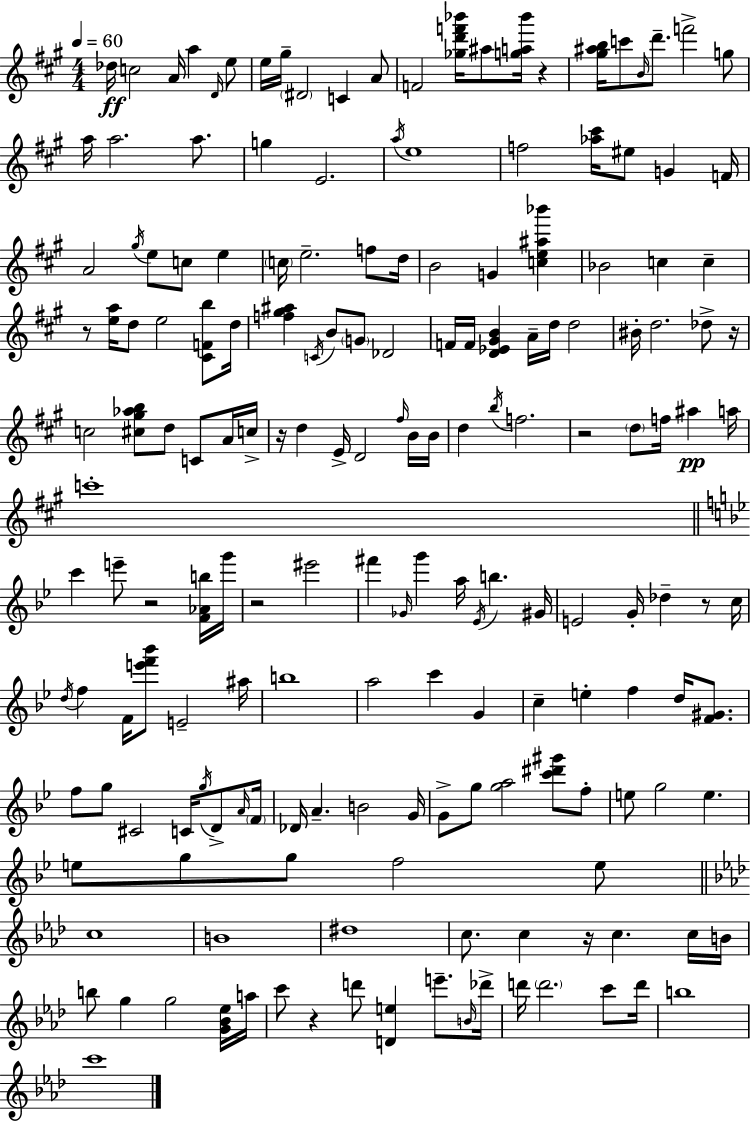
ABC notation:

X:1
T:
M:4/4
L:1/8
Q:1/4=60
K:A
!ff!_d/2 =c4 A/2 a2 {=D/2} e | e/2 !tenuto!g/2 ^D4 =C2 A | =F4 [_gd'=f'_b']/2 ^a [=g=a_b']/2 z2 | [g^ab]/2 =c' {B/2} !tenuto!d'3/2 !accent!=f'4 =g |
a/2 a6 a3/2 | =g2 E6 | {/a/2} e8 | =f4 [_ac']/2 ^e =G2 =F/2 |
A4 {/g/2} e =c e2 | =c/2 !tenuto!e6 =f d/2 | B4 =G2 [=ce^a_b']2 | _B4 =c2 !tenuto!=c2 |
z [ea]/2 d e4 [C=Fb] d/2 | [=fg^a]2 {/=C/2} B =G _D4 | =F/2 =F/2 [D_EGB]2 !tenuto!A/2 d/2 d4 | .^B/2 d6 !accent!_d z/2 |
=c4 [^cg_ab] d =C =A/2 !accent!=c/2 | z/2 d2 !accent!E/2 D4 {f/2} B/2 B/2 | d2 {/b/2} =f6 | z4 d =f/2 !pp!^a2 =a/2 |
.=c'8 ||
K:Bb
c'2 !tenuto!=e' z4 [F_A=b]/2 g'/2 | z4 ^e'4 | ^f'2 {_G/2} =g'2 a/2 {/E/2} =b3 ^G/2 | =E4 .G/2 !tenuto!_d2 z c/2 |
{/d/2} f2 F/2 [=e'f'b'] !tenuto!=E4 ^a/2 | =b8 | a4 c'2 G2 | !tenuto!c2 .=e2 f2 d/2 [F^G]3/2 |
f g ^C4 =C/2 {/g/2} !accent!D {A/2} F/2 | _D/2 !tenuto!A3 =B4 G/2 | !accent!G g [ga]4 [c'^d'^g'] .f | =e g4 =e3 |
=e g g f4 =e ||
K:Ab
c8 | =B8 | ^d8 | c3/2 c2 z/2 c3 c/2 =B/2 |
=b g2 g4 [G_Be]/2 =a/2 | c' z2 =d' [=D=e]2 !tenuto!=e'3/2 {=B/2} !accent!_d'/2 | =d'/2 =d'6 c' =d'/2 | =b8 |
c'8 |]